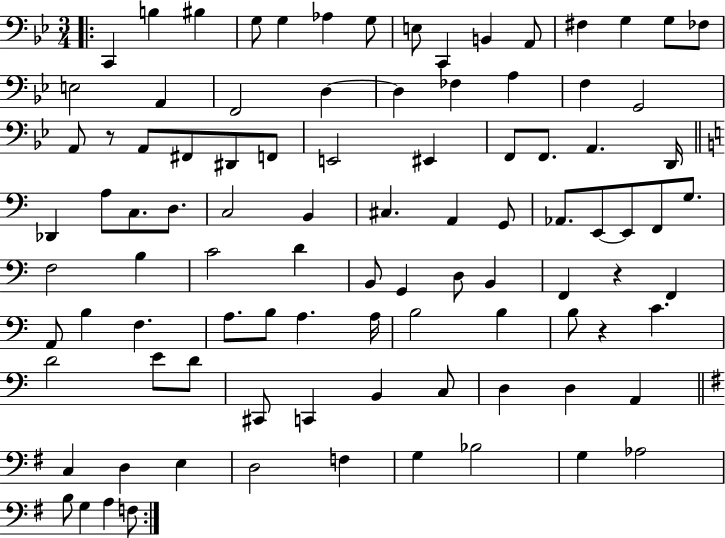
X:1
T:
M:3/4
L:1/8
K:Bb clef=bass
|: C,,2 =B,2 ^B,2 | G, G,2 _A,2 G, | =E, C,,2 =B,,2 A,, | ^F,2 G,2 G, _F, |
=E,4 A,,2 | F,,4 D,2- | D,2 _F,2 A,2 | F,2 G,,4 |
A,, z A,, ^F,, ^D,, =F,, | =E,,4 ^E,,2 | F,, F,,3/2 A,,3 D,,/2 ||
K:Am clef=bass
_D,,2 A, C,3/2 =D,3/2 | C,4 B,,2 | ^C,3 A,,2 G,, | _A,,3/2 E,,- E,, F,, G,3/2 |
F,4 B,2 | C4 D2 | B,, G,,2 D, B,,2 | F,,2 z2 F,,2 |
A,, B,2 F,3 | A,3/2 B, A,3 A,/2 | B,4 B,2 | B, z2 C3 |
D4 E D | ^C,, =C,,2 B,,2 =C, | D,2 D,2 A,,2 ||
K:G clef=bass
C,2 D,2 E,2 | D,4 =F,2 | G,2 _B,4 | G,2 _A,4 |
B, G,2 A,2 =F, :|